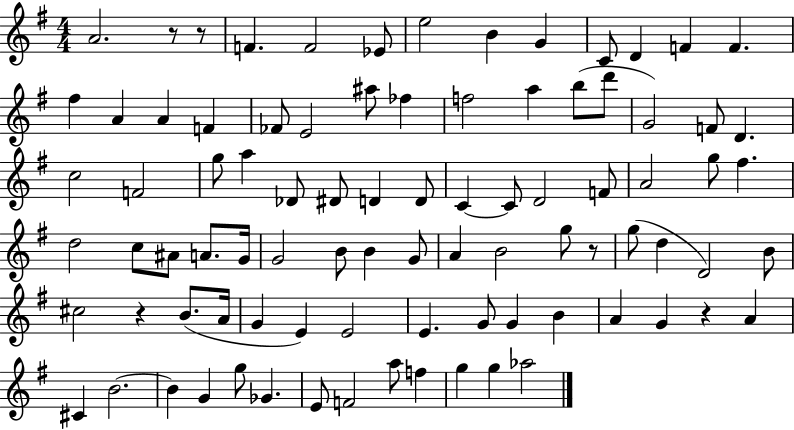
A4/h. R/e R/e F4/q. F4/h Eb4/e E5/h B4/q G4/q C4/e D4/q F4/q F4/q. F#5/q A4/q A4/q F4/q Fb4/e E4/h A#5/e Fb5/q F5/h A5/q B5/e D6/e G4/h F4/e D4/q. C5/h F4/h G5/e A5/q Db4/e D#4/e D4/q D4/e C4/q C4/e D4/h F4/e A4/h G5/e F#5/q. D5/h C5/e A#4/e A4/e. G4/s G4/h B4/e B4/q G4/e A4/q B4/h G5/e R/e G5/e D5/q D4/h B4/e C#5/h R/q B4/e. A4/s G4/q E4/q E4/h E4/q. G4/e G4/q B4/q A4/q G4/q R/q A4/q C#4/q B4/h. B4/q G4/q G5/e Gb4/q. E4/e F4/h A5/e F5/q G5/q G5/q Ab5/h